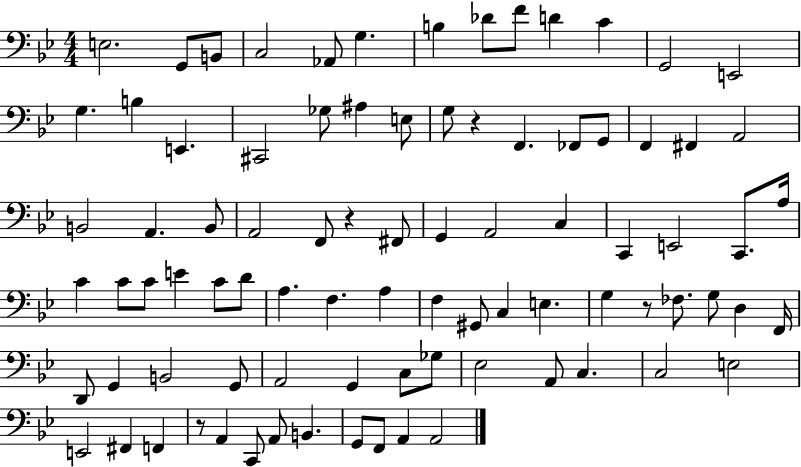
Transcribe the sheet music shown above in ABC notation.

X:1
T:
M:4/4
L:1/8
K:Bb clef=bass
=E,6 G,, =B,, | C,4 _A,, G,3 | =B,2 _D F =D2 C2 | G,,4 =E,,4 |
G,3 =B,2 =E,,3 | ^C,,4 _G, ^A,2 =E, | G, z2 F,,3 _F,, G,, | F,,2 ^F,,2 A,,4 |
=B,,4 A,,3 =B,, | A,,4 F,, z2 ^F,, | G,,2 A,,4 C,2 | C,,2 =E,,4 C,,3/2 A,/2 |
C2 C C =E2 C D | A,3 F,3 A,2 | F,2 ^G,, C,2 =E,3 | G,2 z _F,3/2 G, D,2 =F,,/2 |
D,, G,,2 =B,,4 G,, | A,,4 G,,2 C, _G, | E,4 A,, C,3 | C,4 =E,4 |
=E,,4 ^F,,2 =F,,2 | z A,,2 C,, A,, =B,,3 | G,, F,, A,,2 A,,4 |]